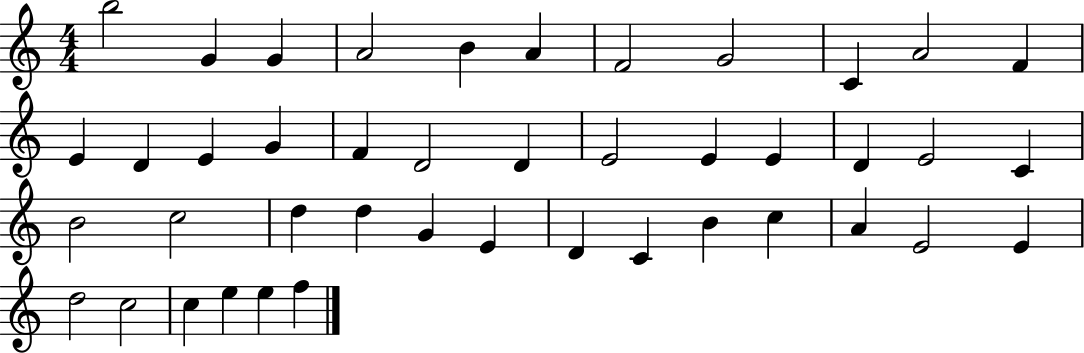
B5/h G4/q G4/q A4/h B4/q A4/q F4/h G4/h C4/q A4/h F4/q E4/q D4/q E4/q G4/q F4/q D4/h D4/q E4/h E4/q E4/q D4/q E4/h C4/q B4/h C5/h D5/q D5/q G4/q E4/q D4/q C4/q B4/q C5/q A4/q E4/h E4/q D5/h C5/h C5/q E5/q E5/q F5/q